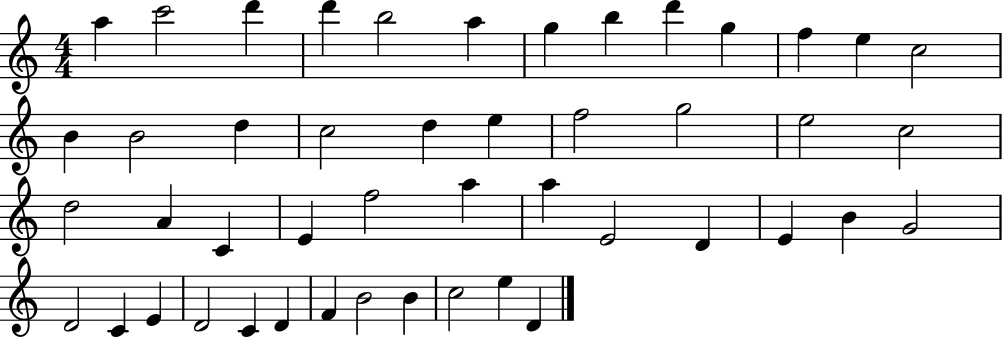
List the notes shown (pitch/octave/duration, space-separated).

A5/q C6/h D6/q D6/q B5/h A5/q G5/q B5/q D6/q G5/q F5/q E5/q C5/h B4/q B4/h D5/q C5/h D5/q E5/q F5/h G5/h E5/h C5/h D5/h A4/q C4/q E4/q F5/h A5/q A5/q E4/h D4/q E4/q B4/q G4/h D4/h C4/q E4/q D4/h C4/q D4/q F4/q B4/h B4/q C5/h E5/q D4/q